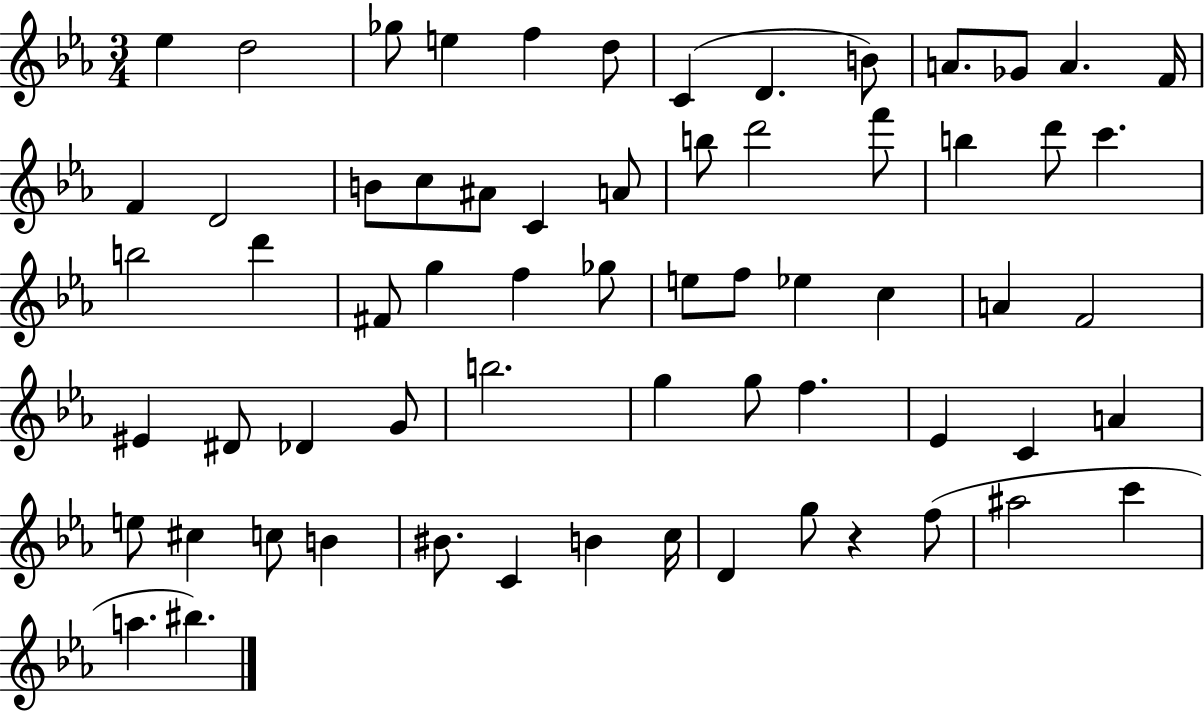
Eb5/q D5/h Gb5/e E5/q F5/q D5/e C4/q D4/q. B4/e A4/e. Gb4/e A4/q. F4/s F4/q D4/h B4/e C5/e A#4/e C4/q A4/e B5/e D6/h F6/e B5/q D6/e C6/q. B5/h D6/q F#4/e G5/q F5/q Gb5/e E5/e F5/e Eb5/q C5/q A4/q F4/h E#4/q D#4/e Db4/q G4/e B5/h. G5/q G5/e F5/q. Eb4/q C4/q A4/q E5/e C#5/q C5/e B4/q B#4/e. C4/q B4/q C5/s D4/q G5/e R/q F5/e A#5/h C6/q A5/q. B#5/q.